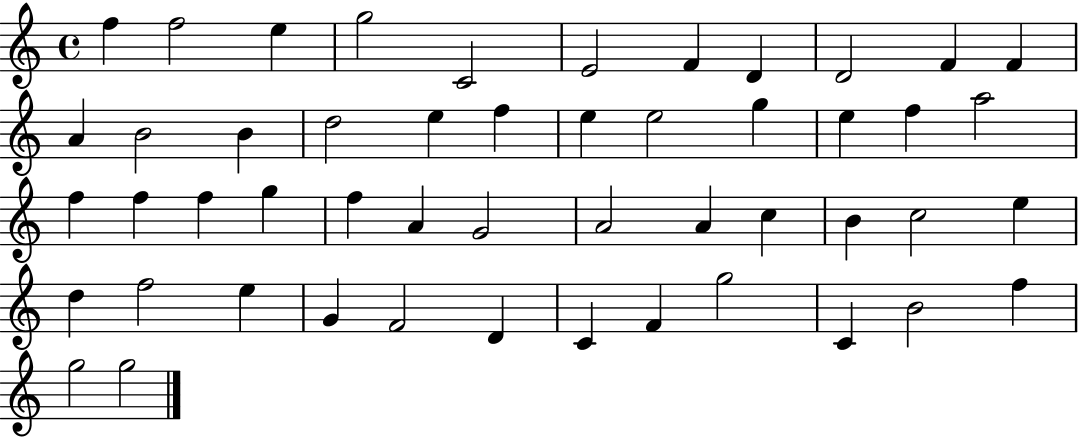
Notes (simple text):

F5/q F5/h E5/q G5/h C4/h E4/h F4/q D4/q D4/h F4/q F4/q A4/q B4/h B4/q D5/h E5/q F5/q E5/q E5/h G5/q E5/q F5/q A5/h F5/q F5/q F5/q G5/q F5/q A4/q G4/h A4/h A4/q C5/q B4/q C5/h E5/q D5/q F5/h E5/q G4/q F4/h D4/q C4/q F4/q G5/h C4/q B4/h F5/q G5/h G5/h